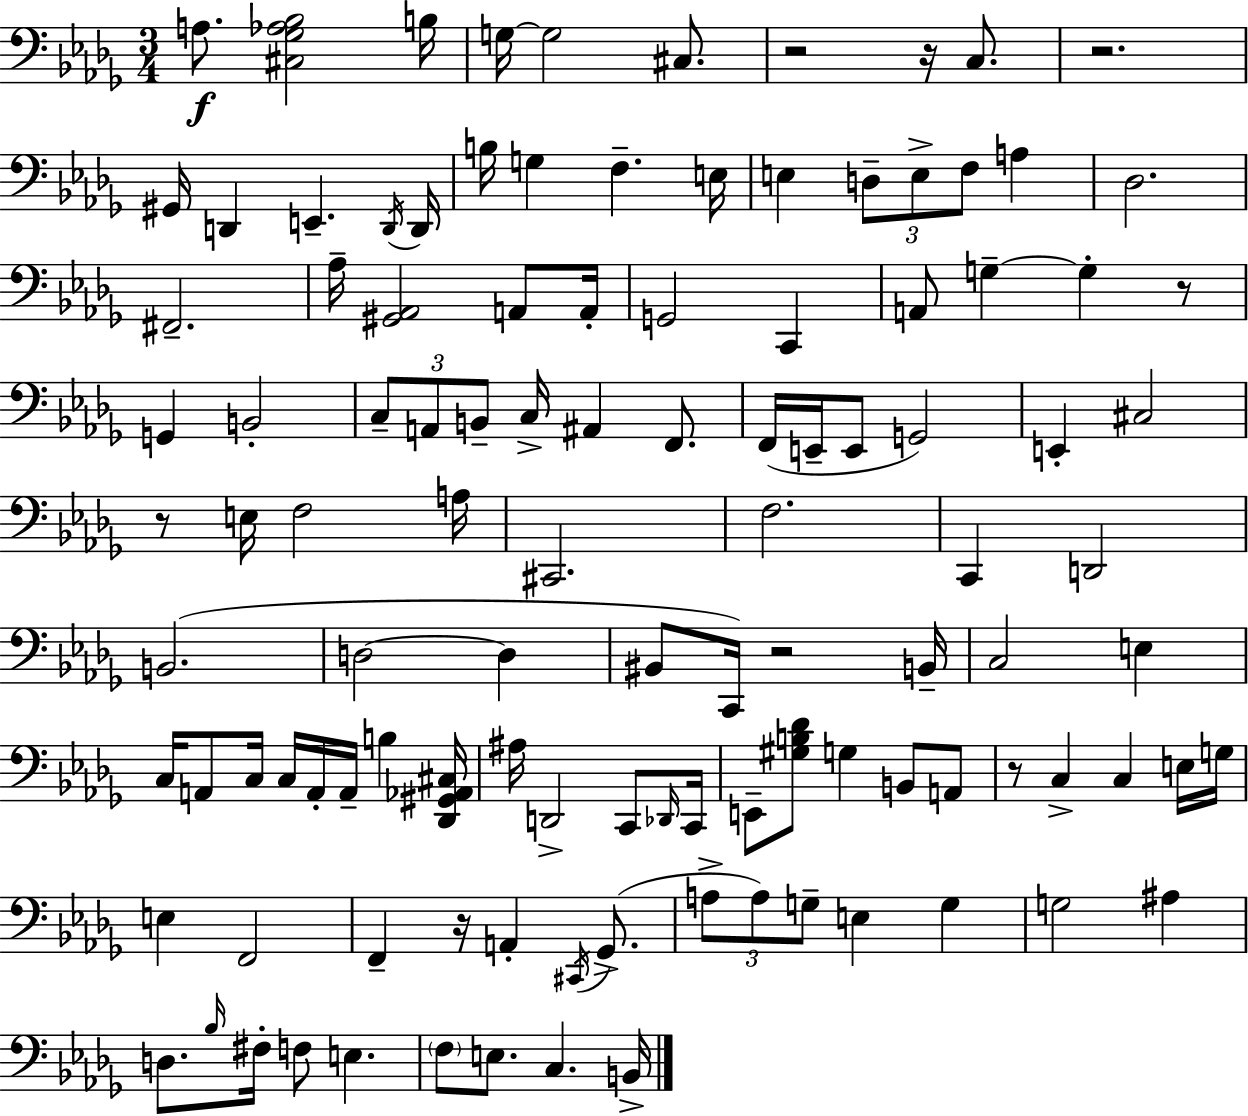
{
  \clef bass
  \numericTimeSignature
  \time 3/4
  \key bes \minor
  a8.\f <cis ges aes bes>2 b16 | g16~ g2 cis8. | r2 r16 c8. | r2. | \break gis,16 d,4 e,4.-- \acciaccatura { d,16 } d,16 | b16 g4 f4.-- e16 | e4 \tuplet 3/2 { d8-- e8-> f8 } a4 | des2. | \break fis,2.-- | aes16-- <gis, aes,>2 a,8 a,16-. | g,2 c,4 | a,8 g4--~ g4-. r8 | \break g,4 b,2-. | \tuplet 3/2 { c8-- a,8 b,8-- } c16-> ais,4 f,8. | f,16( e,16-- e,8 g,2) | e,4-. cis2 | \break r8 e16 f2 a16 | cis,2. | f2. | c,4 d,2 | \break b,2.( | d2~ d4 | bis,8 c,16) r2 b,16-- | c2 e4 | \break c16 a,8 c16 c16 a,16-. a,16-- b4 <des, gis, aes, cis>16 | ais16 d,2-> c,8 \grace { des,16 } c,16 | e,8-- <gis b des'>8 g4 b,8 a,8 | r8 c4-> c4 e16 g16 | \break e4 f,2 | f,4-- r16 a,4-. \acciaccatura { cis,16 } ges,8.->( | \tuplet 3/2 { a8-> a8) g8-- } e4 g4 | g2 ais4 | \break d8. \grace { bes16 } fis16-. f8 e4. | \parenthesize f8 e8. c4. b,16-> | \bar "|."
}